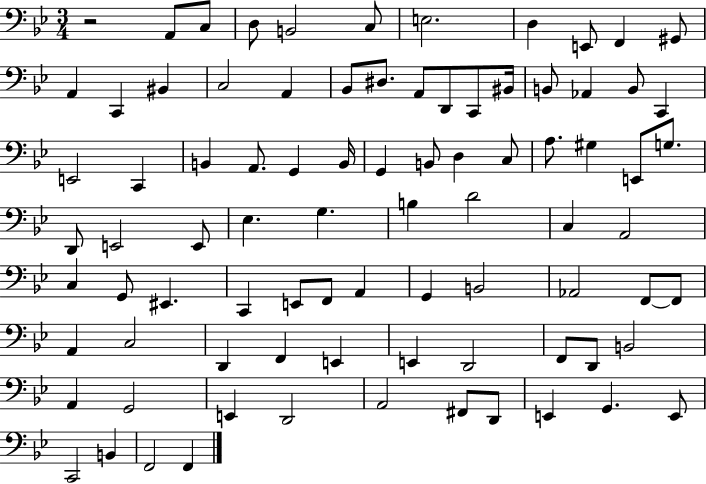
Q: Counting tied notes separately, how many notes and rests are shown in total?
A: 85